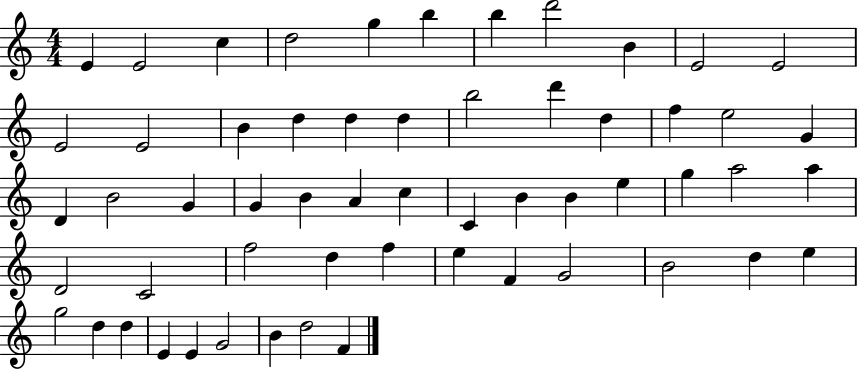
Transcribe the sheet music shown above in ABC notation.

X:1
T:
M:4/4
L:1/8
K:C
E2 E4 c2 | d4 g2 b2 | b2 d'4 B2 | E4 E4 |
E4 E4 | B2 d2 d2 d2 | b4 d'2 d2 | f2 e4 G2 |
D2 B4 G2 | G2 B2 A2 c2 | C2 B2 B2 e2 | g2 a4 a2 |
D4 C4 | f4 d2 f2 | e2 F2 G4 | B4 d2 e2 |
g4 d2 d2 | E2 E2 G4 | B2 d4 F2 |]